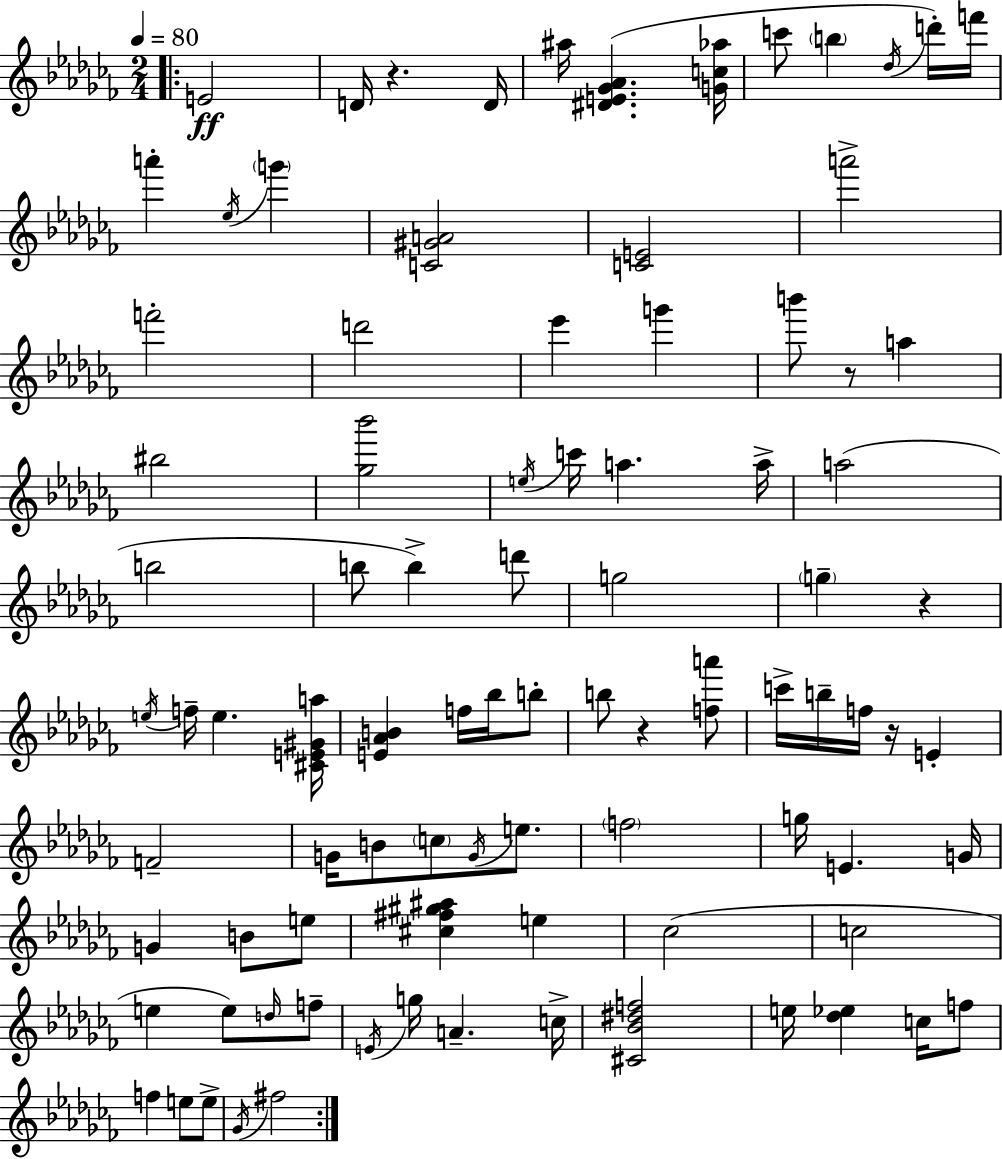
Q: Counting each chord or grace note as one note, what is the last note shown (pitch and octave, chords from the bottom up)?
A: F#5